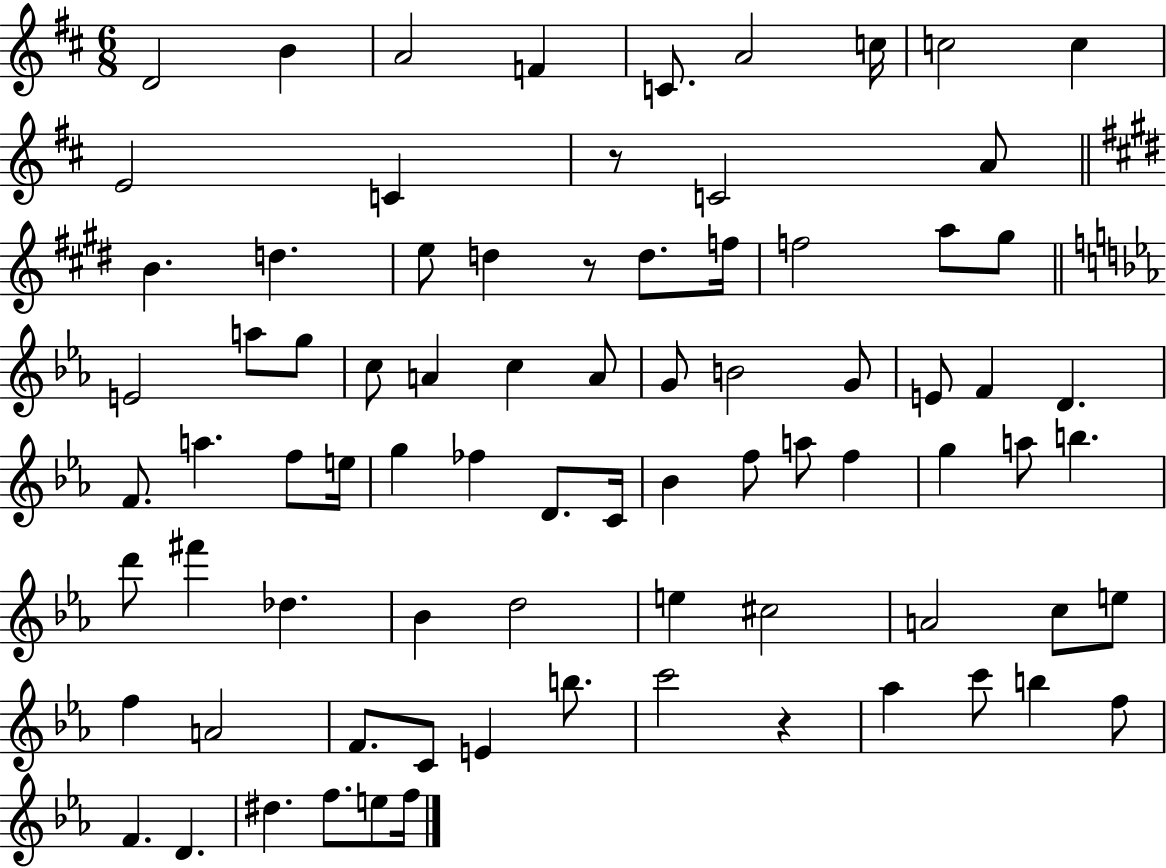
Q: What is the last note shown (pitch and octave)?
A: F5